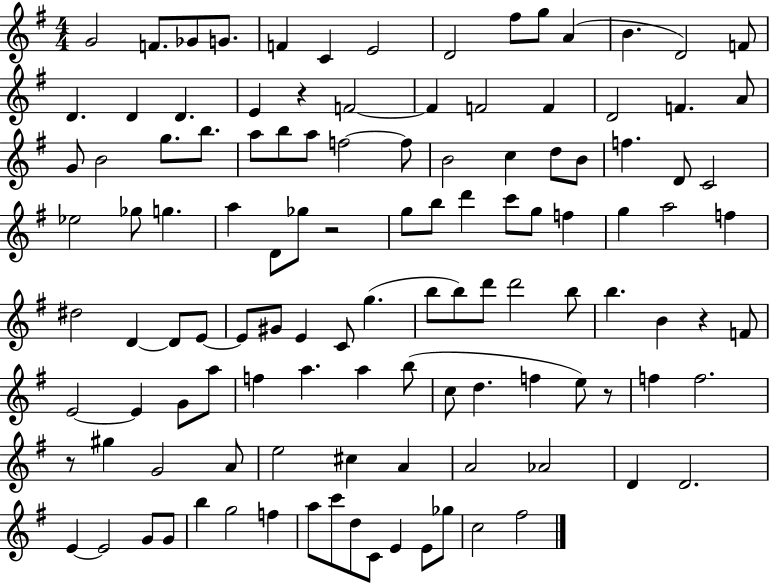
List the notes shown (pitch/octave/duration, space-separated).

G4/h F4/e. Gb4/e G4/e. F4/q C4/q E4/h D4/h F#5/e G5/e A4/q B4/q. D4/h F4/e D4/q. D4/q D4/q. E4/q R/q F4/h F4/q F4/h F4/q D4/h F4/q. A4/e G4/e B4/h G5/e. B5/e. A5/e B5/e A5/e F5/h F5/e B4/h C5/q D5/e B4/e F5/q. D4/e C4/h Eb5/h Gb5/e G5/q. A5/q D4/e Gb5/e R/h G5/e B5/e D6/q C6/e G5/e F5/q G5/q A5/h F5/q D#5/h D4/q D4/e E4/e E4/e G#4/e E4/q C4/e G5/q. B5/e B5/e D6/e D6/h B5/e B5/q. B4/q R/q F4/e E4/h E4/q G4/e A5/e F5/q A5/q. A5/q B5/e C5/e D5/q. F5/q E5/e R/e F5/q F5/h. R/e G#5/q G4/h A4/e E5/h C#5/q A4/q A4/h Ab4/h D4/q D4/h. E4/q E4/h G4/e G4/e B5/q G5/h F5/q A5/e C6/e D5/e C4/e E4/q E4/e Gb5/e C5/h F#5/h